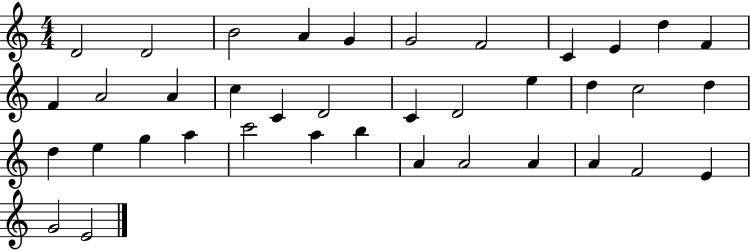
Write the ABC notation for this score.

X:1
T:
M:4/4
L:1/8
K:C
D4 D4 | B4 A2 G2 | G4 F4 | C2 E2 d2 F2 |
F2 A4 A2 | c2 C2 D4 | C2 D4 e2 | d2 c4 d2 |
d2 e2 g2 a2 | c'4 a2 b2 | A2 A4 A2 | A2 F4 E2 |
G4 E4 |]